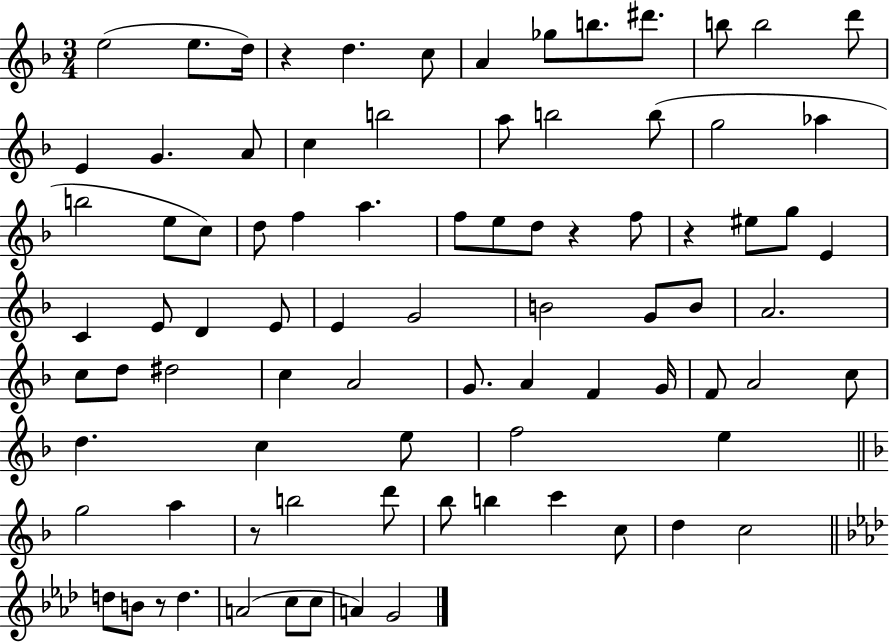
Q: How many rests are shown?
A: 5